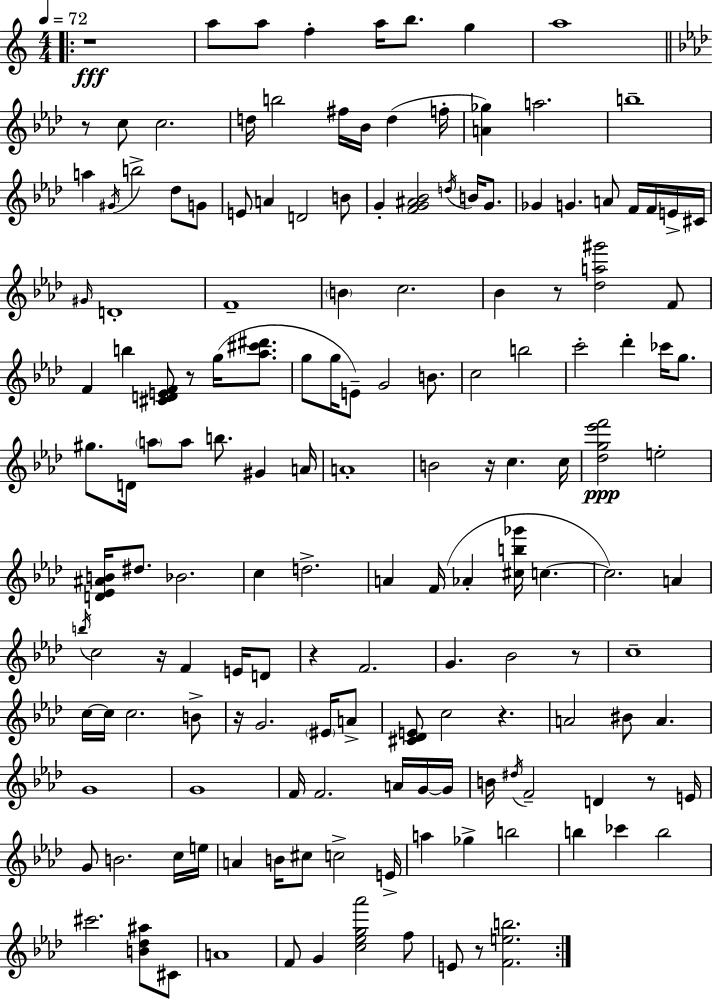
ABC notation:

X:1
T:
M:4/4
L:1/8
Q:1/4=72
K:Am
|: !fff!z8 | a a .f2 a/2 b3/2 g2 | a8 ||
K:Ab
z c c6 | =d/2 =b4 ^f/2 _B/2 (=d2 .=f/2 | [=A_g]2) =a6 | !tenuto!=b8 |
=a2 {/^G/2} !accent!=b4 d =G | =E =A2 =D4 =B | .G2 [FG^AB]4 {/=d/2} =B/2 G3/2 | _G2 =G3 =A F/2 F/2 !accent!=E/2 ^C/2 |
{^G/2} .=D8 | !tenuto!F8 | =B2 c6 | B2 z [d=a^g']4 F |
F2 =b2 [^C=D=EF] z (g/2 [a^c'^d']3/2 | g g/2 !tenuto!=E) G4 =B3/2 | c4 =b4 | .c'4 .d'2 _c'/2 g3/2 |
^g3/2 =D/2 =a =a =b3/2 ^G2 =A/2 | .=A8 | =B4 z/2 c3 c/2 | !ppp![dge'f']4 .=e4 |
[=DE^A=B]/2 ^d3/2 _B6 | c2 !accent!=d6 | =A2 (F/2 ._A2 [^c=b_g']/2 =c3- | c6) =A2 |
{/=b/2} c4 z/2 F2 =E/2 =D | z2 F6 | G3 B4 z | !tenuto!c8 |
c/2- c/2 c6 !accent!=B | z/2 G6 ^E/2 !accent!=A | [^CD=E] =c4 z3 | =A4 ^B =A3 |
G8 | G8 | F/2 F6 =A/2 G/2- G/2 | =B/2 {/^d/2} !tenuto!F4 =D2 z =E/2 |
G =B6 c/2 =e/2 | =A2 =B/2 ^c !accent!=c4 !accent!=E/2 | =a2 !accent!_g2 =b4 | =b2 _c'2 =b4 |
^c'6 [=Bd^a] ^C | =A8 | F G2 [cega']4 f | =E z [F=e=b]6 :|